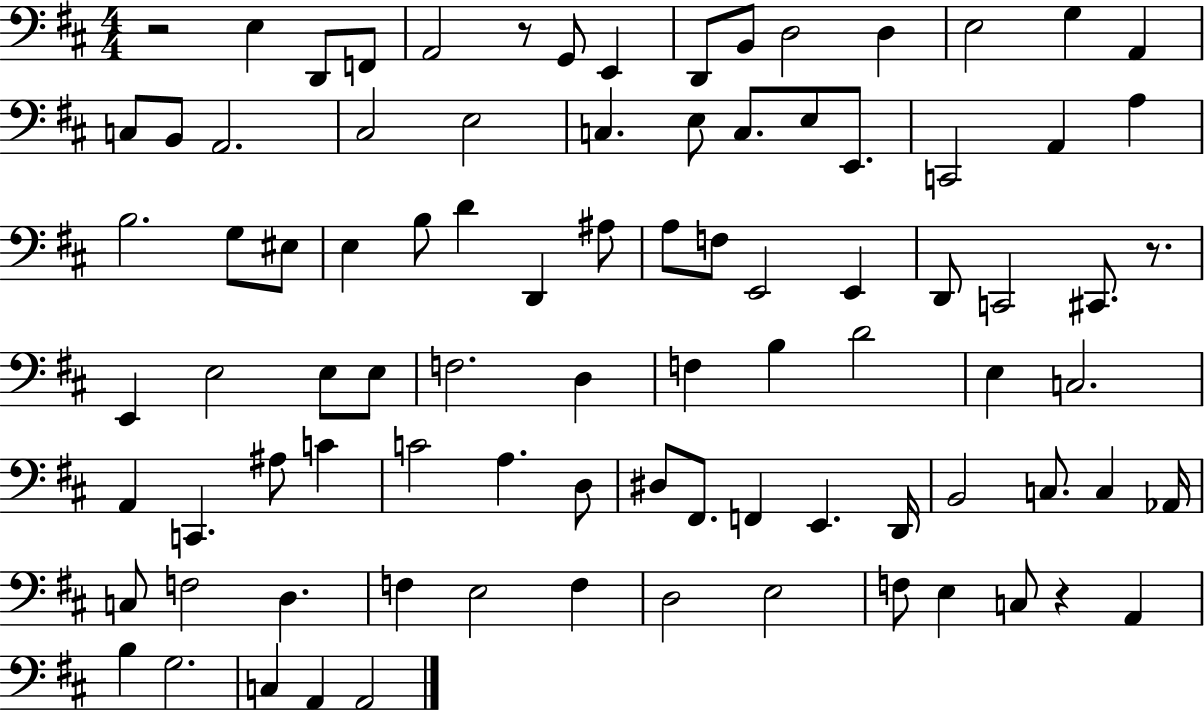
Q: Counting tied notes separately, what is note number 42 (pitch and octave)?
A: E2